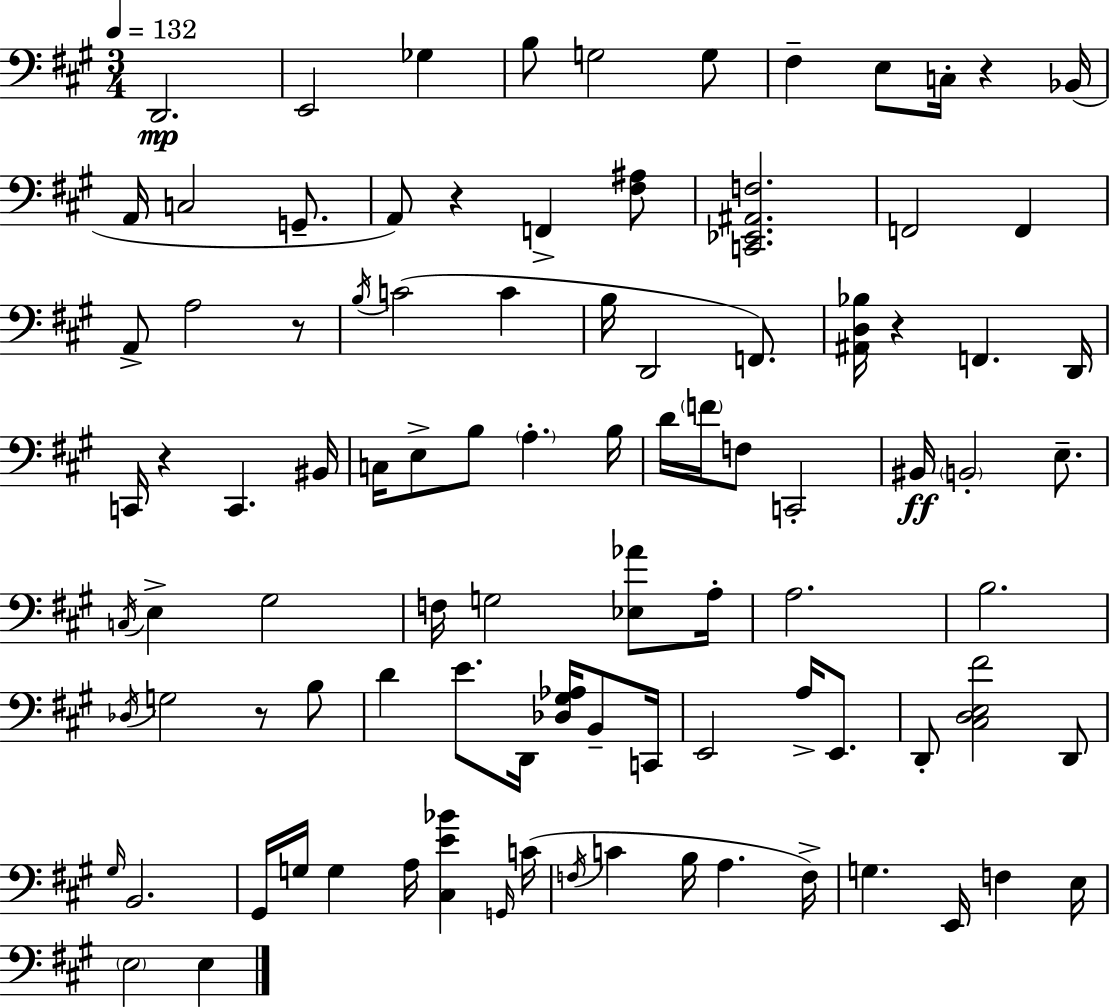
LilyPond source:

{
  \clef bass
  \numericTimeSignature
  \time 3/4
  \key a \major
  \tempo 4 = 132
  d,2.\mp | e,2 ges4 | b8 g2 g8 | fis4-- e8 c16-. r4 bes,16( | \break a,16 c2 g,8.-- | a,8) r4 f,4-> <fis ais>8 | <c, ees, ais, f>2. | f,2 f,4 | \break a,8-> a2 r8 | \acciaccatura { b16 }( c'2 c'4 | b16 d,2 f,8.) | <ais, d bes>16 r4 f,4. d,16 | \break c,16 r4 c,4. bis,16 | c16 e8-> b8 \parenthesize a4.-. b16 | d'16 \parenthesize f'16 f8 c,2-. | bis,16\ff \parenthesize b,2-. e8.-- | \break \acciaccatura { c16 } e4-> gis2 | f16 g2 <ees aes'>8 a16-. | a2. | b2. | \break \acciaccatura { des16 } g2 r8 b8 | d'4 e'8. d,16 <des gis aes>16 b,8-- c,16 | e,2 a16-> e,8. | d,8-. <cis d e fis'>2 d,8 | \break \grace { gis16 } b,2. | gis,16 g16 g4 a16 <cis e' bes'>4 \grace { g,16 } c'16( | \acciaccatura { f16 } c'4 b16 a4. f16->) | g4. e,16 f4 e16 | \break \parenthesize e2 e4 | \bar "|."
}